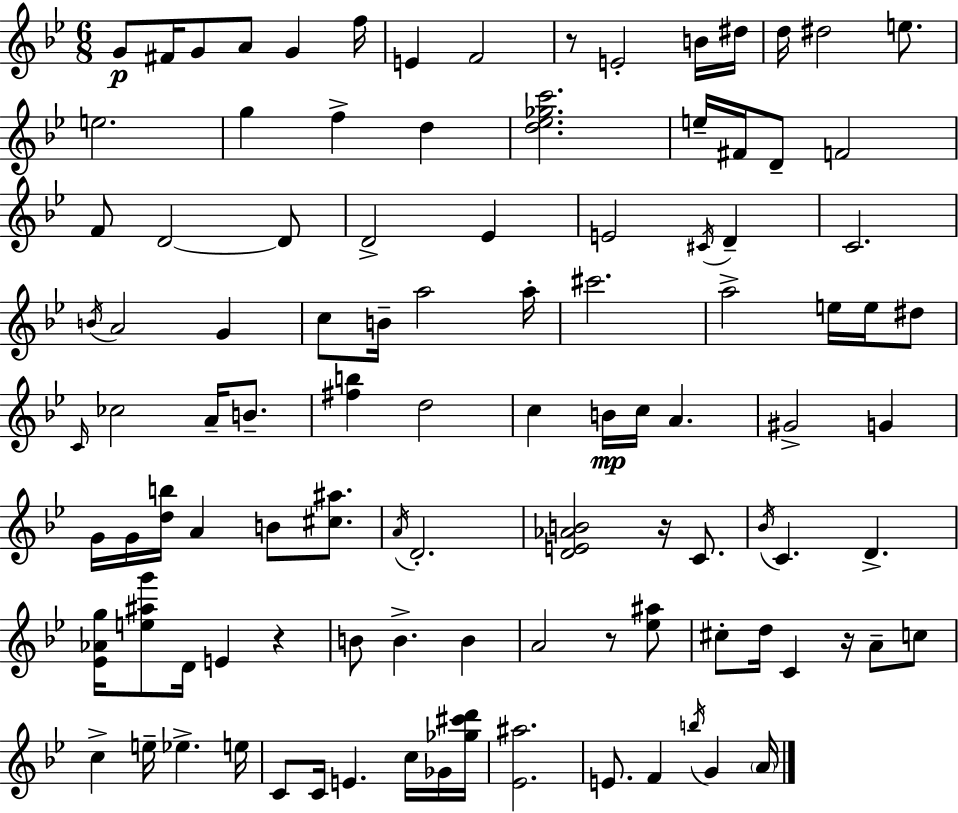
G4/e F#4/s G4/e A4/e G4/q F5/s E4/q F4/h R/e E4/h B4/s D#5/s D5/s D#5/h E5/e. E5/h. G5/q F5/q D5/q [D5,Eb5,Gb5,C6]/h. E5/s F#4/s D4/e F4/h F4/e D4/h D4/e D4/h Eb4/q E4/h {C#4/s} D4/q C4/h. {B4/s} A4/h G4/q C5/e B4/s A5/h A5/s C#6/h. A5/h E5/s E5/s D#5/e {C4/s} Cb5/h A4/s B4/e. [F#5,B5]/q D5/h C5/q B4/s C5/s A4/q. G#4/h G4/q G4/s G4/s [D5,B5]/s A4/q B4/e [C#5,A#5]/e. {A4/s} D4/h. [D4,E4,Ab4,B4]/h R/s C4/e. {Bb4/s} C4/q. D4/q. [Eb4,Ab4,G5]/s [E5,A#5,G6]/e D4/s E4/q R/q B4/e B4/q. B4/q A4/h R/e [Eb5,A#5]/e C#5/e D5/s C4/q R/s A4/e C5/e C5/q E5/s Eb5/q. E5/s C4/e C4/s E4/q. C5/s Gb4/s [Gb5,C#6,D6]/s [Eb4,A#5]/h. E4/e. F4/q {B5/s} G4/q A4/s